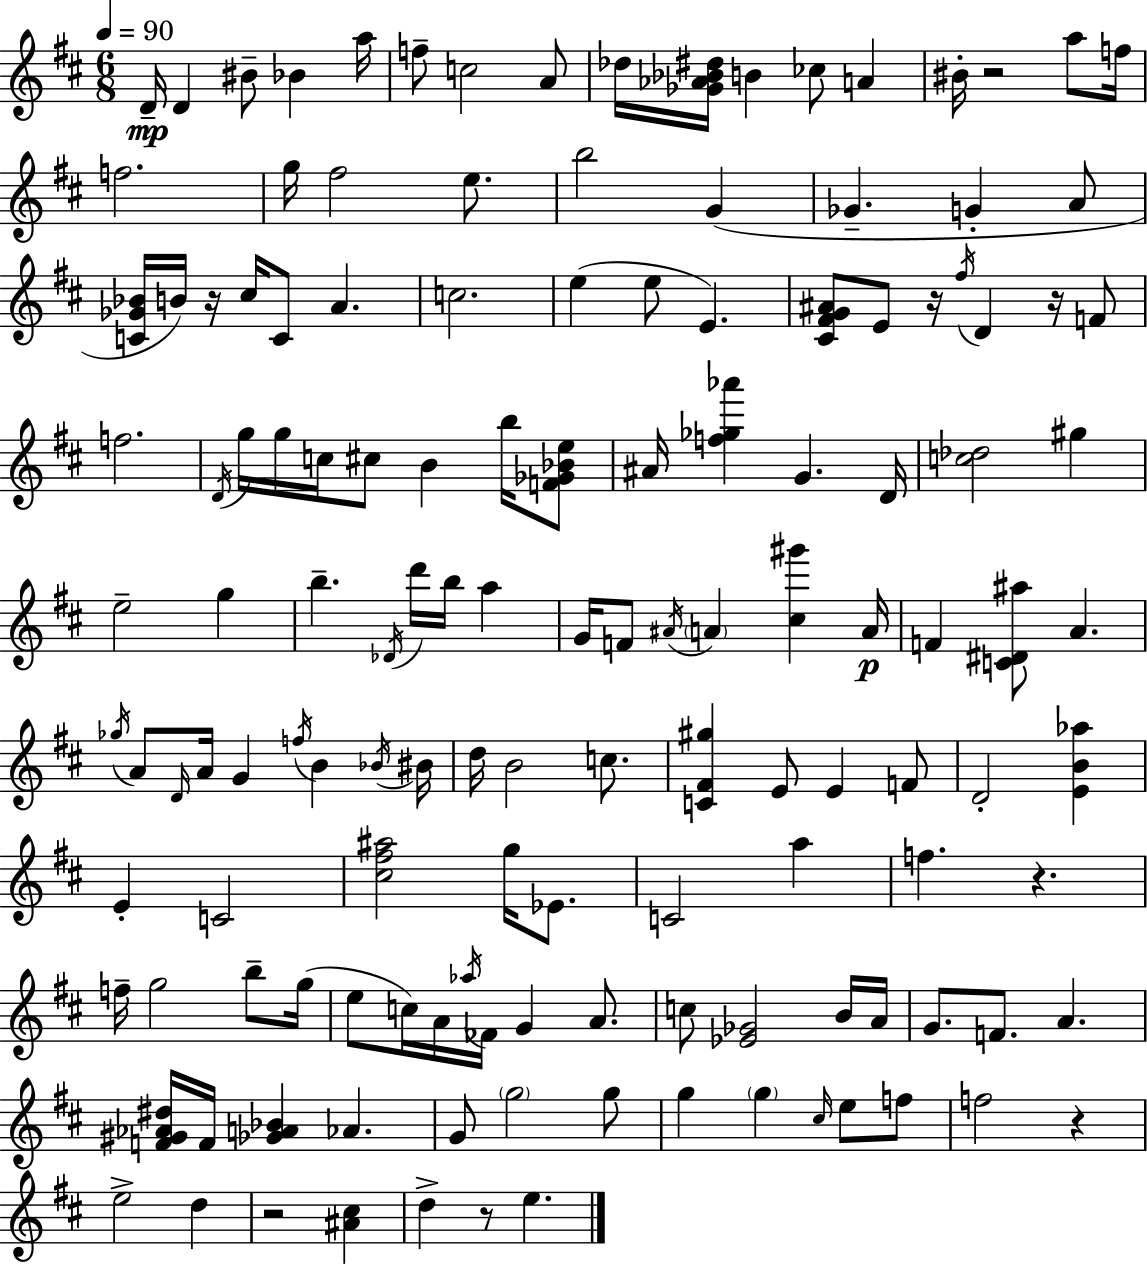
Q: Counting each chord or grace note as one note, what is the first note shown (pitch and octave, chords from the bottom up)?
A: D4